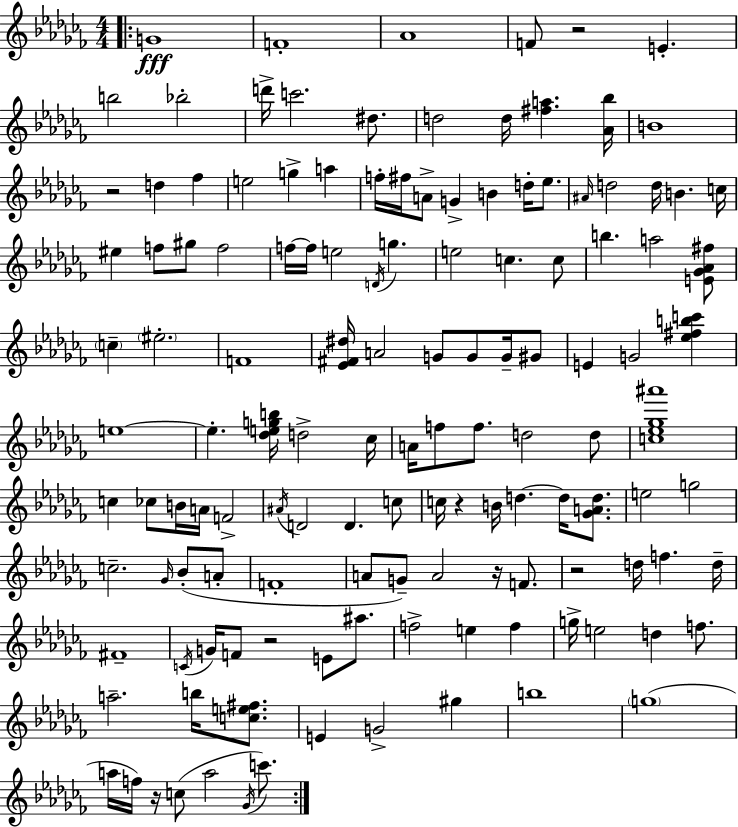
{
  \clef treble
  \numericTimeSignature
  \time 4/4
  \key aes \minor
  \repeat volta 2 { \bar ".|:" g'1\fff | f'1-. | aes'1 | f'8 r2 e'4.-. | \break b''2 bes''2-. | d'''16-> c'''2. dis''8. | d''2 d''16 <fis'' a''>4. <aes' bes''>16 | b'1 | \break r2 d''4 fes''4 | e''2 g''4-> a''4 | f''16-. fis''16 a'8-> g'4-> b'4 d''16-. ees''8. | \grace { ais'16 } d''2 d''16 b'4. c''16 | \break eis''4 f''8 gis''8 f''2 | f''16~ f''16 e''2 \acciaccatura { d'16 } g''4. | e''2 c''4. c''8 | b''4. a''2 <e' ges' aes' fis''>8 | \break \parenthesize c''4-- \parenthesize eis''2.-. | f'1 | <ees' fis' dis''>16 a'2 g'8 g'8 g'16-- gis'8 | e'4 g'2 <ees'' fis'' b'' c'''>4 | \break e''1~ | e''4.-. <des'' e'' g'' b''>16 d''2-> ces''16 | a'16 f''8 f''8. d''2 d''8 | <c'' ees'' ges'' ais'''>1 | \break c''4 ces''8 b'16 a'16 f'2-> | \acciaccatura { ais'16 } d'2 d'4. c''8 | c''16 r4 b'16 d''4.~ d''16 <ges' a' d''>8. | e''2 g''2 | \break c''2.-- \grace { ges'16 } bes'8-.( a'8-. | f'1-. | a'8 g'8--) a'2 r16 f'8. | r2 d''16 f''4. d''16-- | \break fis'1-- | \acciaccatura { c'16 } g'16 f'8 r2 e'8 ais''8. | f''2-> e''4 f''4 | g''16-> e''2 d''4 f''8. | \break a''2.-- b''16 <c'' e'' fis''>8. | e'4 g'2-> gis''4 | b''1 | \parenthesize g''1( | \break a''16 f''16) r16 c''8( a''2 \acciaccatura { ges'16 } c'''8.) | }
}